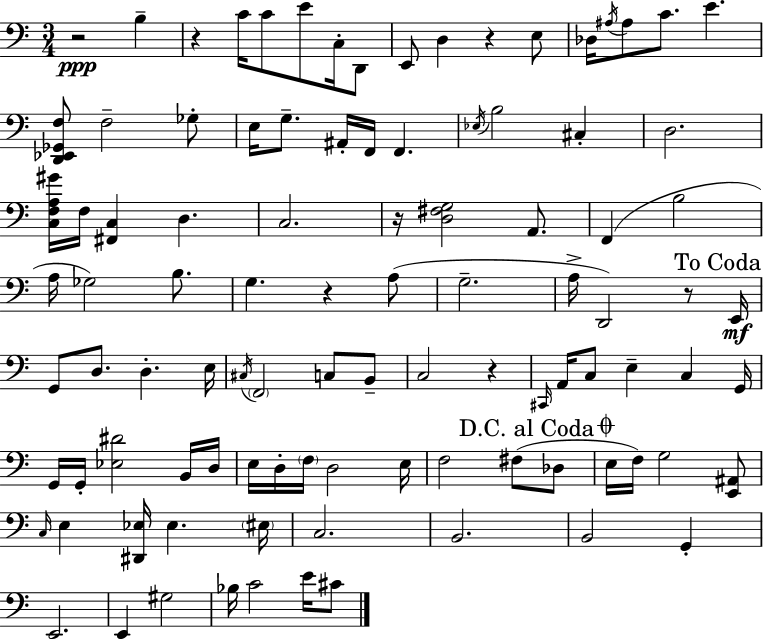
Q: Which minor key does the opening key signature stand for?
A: A minor